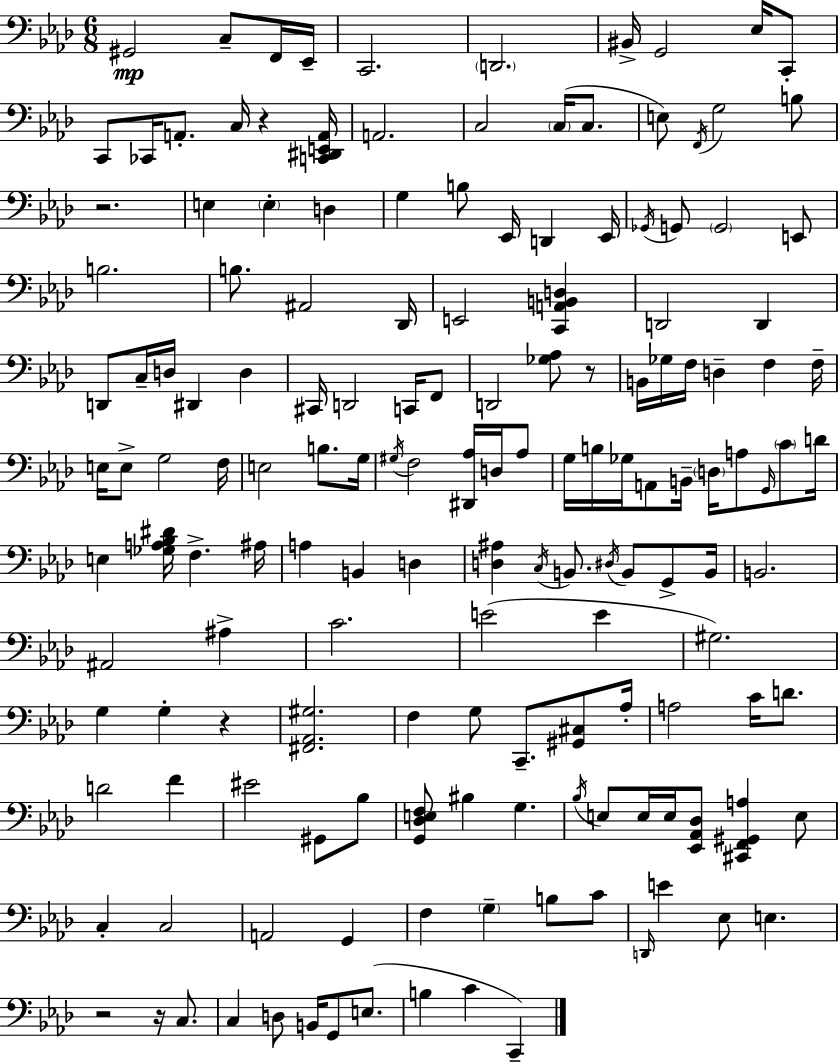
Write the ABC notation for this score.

X:1
T:
M:6/8
L:1/8
K:Ab clef=bass
!mp!^G,,4 !tenuto!C, F,,/2 !tenuto!E,,/2 | C,,6 | =D,,6 | !accent!^B,,/2 G,,4 E,/2 .C,, |
C,, _C,,/2 .=A,,3/2 =C,/2 z2 [=C,,^D,,=E,,=A,,]/2 | =A,,6 | C,4 (C,/2 C,3/2 | =E,) {/F,,/2} G,4 =B, |
z6 | =E,2 .=E,2 =D,2 | G,2 =B, E,,/2 =D,,2 E,,/2 | {/_G,,/2} =G,, =G,,4 =E,, |
=B,6 | =B,3/2 ^A,,4 D,,/2 | =E,,4 [C,,=A,,=B,,=D,]2 | =D,,4 =D,,2 |
=D,, !tenuto!C,/2 =D,/2 ^D,,2 =D,2 | ^C,,/2 =D,,4 =C,,/2 F,, | =D,,4 [_G,A,] z | =B,,/2 _G,/2 F,/2 !tenuto!=D,2 F,2 !tenuto!F,/2 |
=E,/2 !accent!=E, G,4 F,/2 | =E,4 =B,3/2 G,/2 | {/^G,/2} F,4 [^D,,A,]/2 =D,/2 A, | G,/2 =B,/2 _G,/2 =A,, !tenuto!=B,,/2 =D,/2 =A, {=G,,/2} C =D/2 |
=E,2 [_G,=A,B,^D]/2 !accent!F,3 ^A,/2 | =A,2 =B,,2 =D,2 | [=D,^A,]2 {/C,/2} =B,,3/2 {/^D,/2} =B,, !accent!G,, =B,,/2 | =B,,6 |
^A,,4 !accent!^A,2 | C6 | (=E4 =E2 | ^G,6) |
G,2 .G,2 z2 | [^F,,A,,^G,]6 | F,2 G, !tenuto!C,,3/2 [^G,,^C,] .A,/2 | =A,4 C/2 =D3/2 |
=D4 F2 | ^E4 ^G,, B, | [G,,D,=E,F,] ^B,2 G,3 | {/B,/2} =E, =E,/2 =E,/2 [_E,,A,,D,] [^C,,F,,^G,,=A,]2 =E, |
.C,2 C,4 | =A,,4 G,,2 | F,2 !tenuto!G,2 =B, C | {=D,,/2} =E2 _E, =E,3 |
z4 z/2 C,3/2 | C,2 =D, =B,,/2 G,, (=E,3/2 | =B,2 C2 !tenuto!C,,2) |]